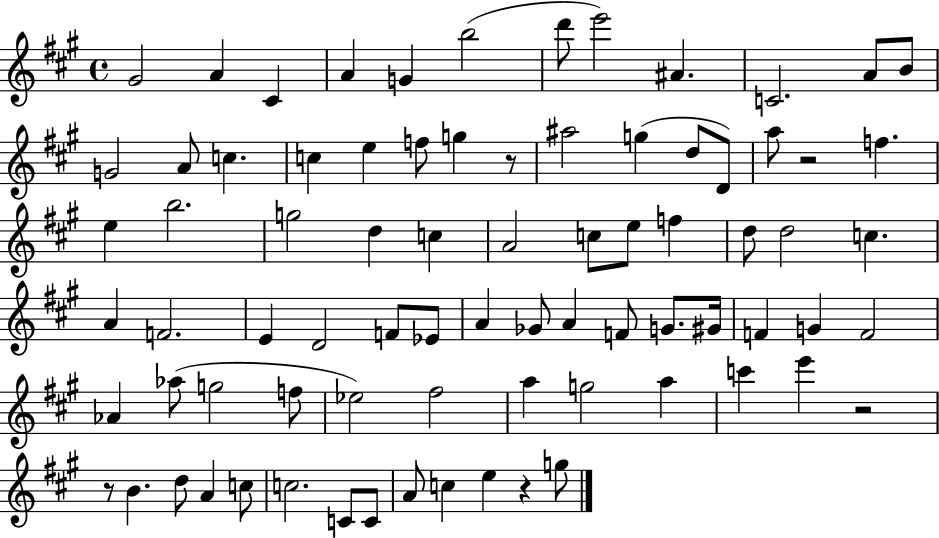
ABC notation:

X:1
T:
M:C
L:1/8
K:A
G4 A2 C2 | A2 =G2 (b4 | d' e'4) ^A3 | =C6 A B |
=G4 A =c3 | =c2 e2 =f =g2 z | ^a4 (=g2 d D) | a z4 =f3 |
e2 b6 | =g4 d2 =c2 | A4 =c e =f2 | d d4 =c3 |
A2 =F6 | E2 D4 =F _E | A2 _G A2 =F =G3/2 ^G/2 | =F2 =G2 =F4 |
_A2 (_a =g4 =f | _e4) f4 | a2 =g4 a2 | =c'2 e'2 z4 |
z B3 d A2 =c | =c6 =C =C | A =c2 e2 z2 =g |]